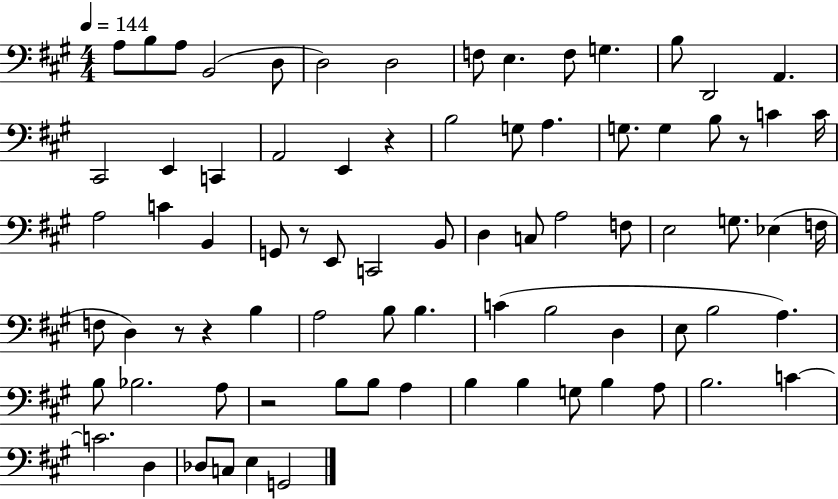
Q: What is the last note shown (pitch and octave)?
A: G2